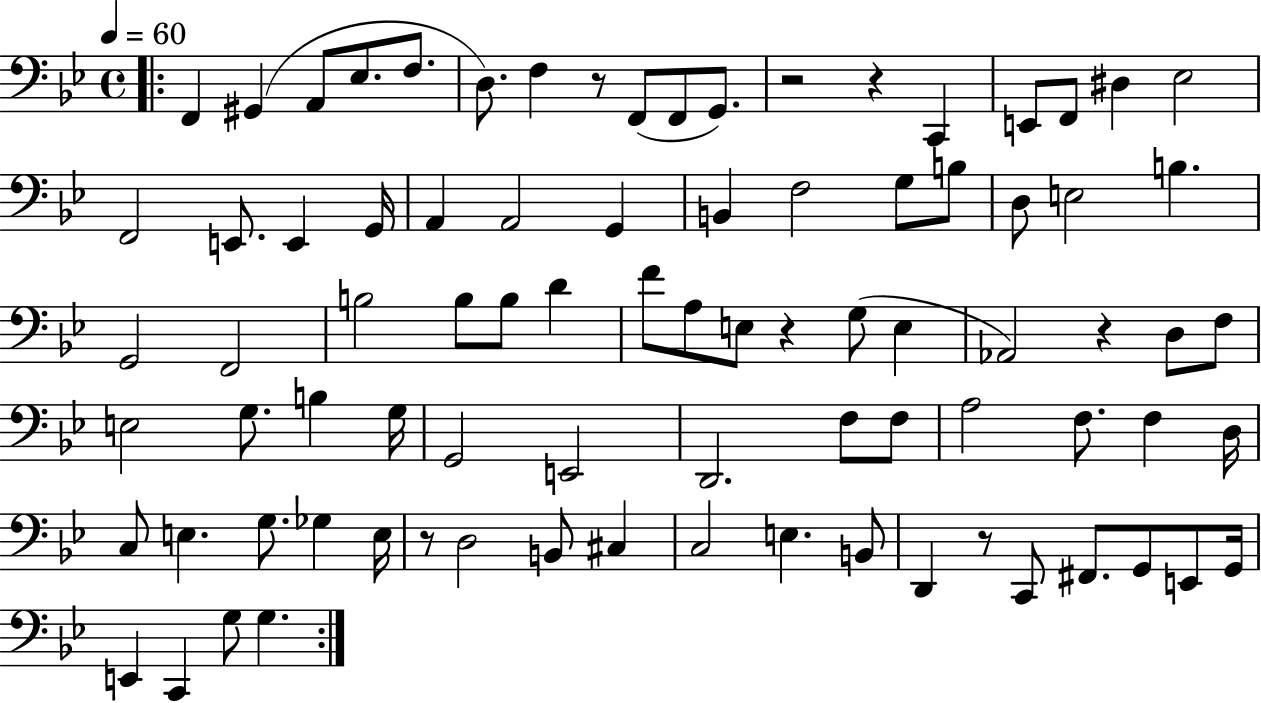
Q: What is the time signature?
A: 4/4